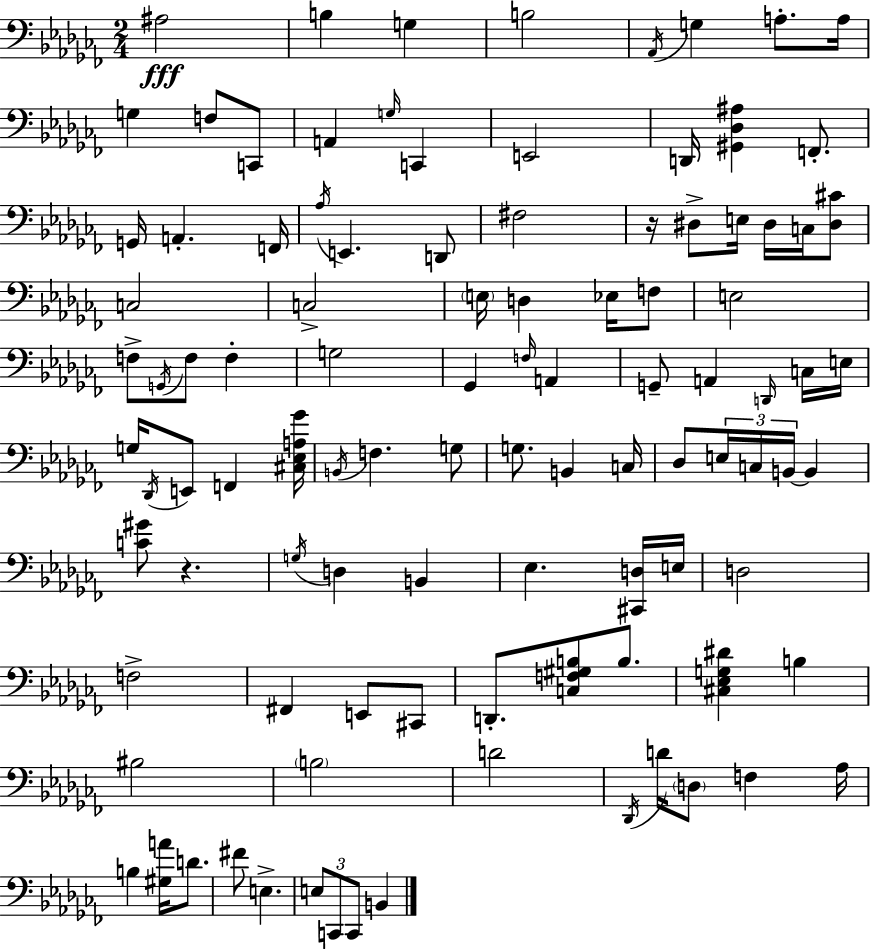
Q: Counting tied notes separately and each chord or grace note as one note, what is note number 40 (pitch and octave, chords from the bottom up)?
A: F3